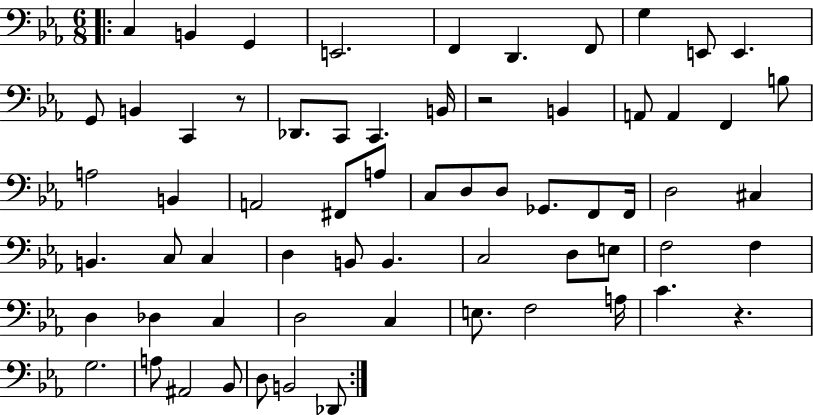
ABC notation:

X:1
T:
M:6/8
L:1/8
K:Eb clef=bass
|: C,2 =B,,2 G,,2 | =E,,6 | F,,2 D,,3 F,, | G,2 =E,, =E,,3 |
G,, =B,,2 C,,2 z | _D,,3/2 C,, C,,3 =B,,/2 | z4 =B,,2 | =A,, =A,,2 F,,2 =B, |
=A,4 =B,,2 | =A,,4 ^F,, =A, | C, D, D, _G,,3/2 F,, F,,/2 | D,4 ^C,2 |
=B,,3 C, C,2 | D,2 =B,, =B,,3 | C,4 D, =E, | F,4 F,2 |
D,2 _D,2 C,2 | D,4 C,2 | =E,3/2 F,4 =A,/2 | C3 z3 |
G,6 | =A, ^A,,4 B,, | D, =B,,4 _D,, :|